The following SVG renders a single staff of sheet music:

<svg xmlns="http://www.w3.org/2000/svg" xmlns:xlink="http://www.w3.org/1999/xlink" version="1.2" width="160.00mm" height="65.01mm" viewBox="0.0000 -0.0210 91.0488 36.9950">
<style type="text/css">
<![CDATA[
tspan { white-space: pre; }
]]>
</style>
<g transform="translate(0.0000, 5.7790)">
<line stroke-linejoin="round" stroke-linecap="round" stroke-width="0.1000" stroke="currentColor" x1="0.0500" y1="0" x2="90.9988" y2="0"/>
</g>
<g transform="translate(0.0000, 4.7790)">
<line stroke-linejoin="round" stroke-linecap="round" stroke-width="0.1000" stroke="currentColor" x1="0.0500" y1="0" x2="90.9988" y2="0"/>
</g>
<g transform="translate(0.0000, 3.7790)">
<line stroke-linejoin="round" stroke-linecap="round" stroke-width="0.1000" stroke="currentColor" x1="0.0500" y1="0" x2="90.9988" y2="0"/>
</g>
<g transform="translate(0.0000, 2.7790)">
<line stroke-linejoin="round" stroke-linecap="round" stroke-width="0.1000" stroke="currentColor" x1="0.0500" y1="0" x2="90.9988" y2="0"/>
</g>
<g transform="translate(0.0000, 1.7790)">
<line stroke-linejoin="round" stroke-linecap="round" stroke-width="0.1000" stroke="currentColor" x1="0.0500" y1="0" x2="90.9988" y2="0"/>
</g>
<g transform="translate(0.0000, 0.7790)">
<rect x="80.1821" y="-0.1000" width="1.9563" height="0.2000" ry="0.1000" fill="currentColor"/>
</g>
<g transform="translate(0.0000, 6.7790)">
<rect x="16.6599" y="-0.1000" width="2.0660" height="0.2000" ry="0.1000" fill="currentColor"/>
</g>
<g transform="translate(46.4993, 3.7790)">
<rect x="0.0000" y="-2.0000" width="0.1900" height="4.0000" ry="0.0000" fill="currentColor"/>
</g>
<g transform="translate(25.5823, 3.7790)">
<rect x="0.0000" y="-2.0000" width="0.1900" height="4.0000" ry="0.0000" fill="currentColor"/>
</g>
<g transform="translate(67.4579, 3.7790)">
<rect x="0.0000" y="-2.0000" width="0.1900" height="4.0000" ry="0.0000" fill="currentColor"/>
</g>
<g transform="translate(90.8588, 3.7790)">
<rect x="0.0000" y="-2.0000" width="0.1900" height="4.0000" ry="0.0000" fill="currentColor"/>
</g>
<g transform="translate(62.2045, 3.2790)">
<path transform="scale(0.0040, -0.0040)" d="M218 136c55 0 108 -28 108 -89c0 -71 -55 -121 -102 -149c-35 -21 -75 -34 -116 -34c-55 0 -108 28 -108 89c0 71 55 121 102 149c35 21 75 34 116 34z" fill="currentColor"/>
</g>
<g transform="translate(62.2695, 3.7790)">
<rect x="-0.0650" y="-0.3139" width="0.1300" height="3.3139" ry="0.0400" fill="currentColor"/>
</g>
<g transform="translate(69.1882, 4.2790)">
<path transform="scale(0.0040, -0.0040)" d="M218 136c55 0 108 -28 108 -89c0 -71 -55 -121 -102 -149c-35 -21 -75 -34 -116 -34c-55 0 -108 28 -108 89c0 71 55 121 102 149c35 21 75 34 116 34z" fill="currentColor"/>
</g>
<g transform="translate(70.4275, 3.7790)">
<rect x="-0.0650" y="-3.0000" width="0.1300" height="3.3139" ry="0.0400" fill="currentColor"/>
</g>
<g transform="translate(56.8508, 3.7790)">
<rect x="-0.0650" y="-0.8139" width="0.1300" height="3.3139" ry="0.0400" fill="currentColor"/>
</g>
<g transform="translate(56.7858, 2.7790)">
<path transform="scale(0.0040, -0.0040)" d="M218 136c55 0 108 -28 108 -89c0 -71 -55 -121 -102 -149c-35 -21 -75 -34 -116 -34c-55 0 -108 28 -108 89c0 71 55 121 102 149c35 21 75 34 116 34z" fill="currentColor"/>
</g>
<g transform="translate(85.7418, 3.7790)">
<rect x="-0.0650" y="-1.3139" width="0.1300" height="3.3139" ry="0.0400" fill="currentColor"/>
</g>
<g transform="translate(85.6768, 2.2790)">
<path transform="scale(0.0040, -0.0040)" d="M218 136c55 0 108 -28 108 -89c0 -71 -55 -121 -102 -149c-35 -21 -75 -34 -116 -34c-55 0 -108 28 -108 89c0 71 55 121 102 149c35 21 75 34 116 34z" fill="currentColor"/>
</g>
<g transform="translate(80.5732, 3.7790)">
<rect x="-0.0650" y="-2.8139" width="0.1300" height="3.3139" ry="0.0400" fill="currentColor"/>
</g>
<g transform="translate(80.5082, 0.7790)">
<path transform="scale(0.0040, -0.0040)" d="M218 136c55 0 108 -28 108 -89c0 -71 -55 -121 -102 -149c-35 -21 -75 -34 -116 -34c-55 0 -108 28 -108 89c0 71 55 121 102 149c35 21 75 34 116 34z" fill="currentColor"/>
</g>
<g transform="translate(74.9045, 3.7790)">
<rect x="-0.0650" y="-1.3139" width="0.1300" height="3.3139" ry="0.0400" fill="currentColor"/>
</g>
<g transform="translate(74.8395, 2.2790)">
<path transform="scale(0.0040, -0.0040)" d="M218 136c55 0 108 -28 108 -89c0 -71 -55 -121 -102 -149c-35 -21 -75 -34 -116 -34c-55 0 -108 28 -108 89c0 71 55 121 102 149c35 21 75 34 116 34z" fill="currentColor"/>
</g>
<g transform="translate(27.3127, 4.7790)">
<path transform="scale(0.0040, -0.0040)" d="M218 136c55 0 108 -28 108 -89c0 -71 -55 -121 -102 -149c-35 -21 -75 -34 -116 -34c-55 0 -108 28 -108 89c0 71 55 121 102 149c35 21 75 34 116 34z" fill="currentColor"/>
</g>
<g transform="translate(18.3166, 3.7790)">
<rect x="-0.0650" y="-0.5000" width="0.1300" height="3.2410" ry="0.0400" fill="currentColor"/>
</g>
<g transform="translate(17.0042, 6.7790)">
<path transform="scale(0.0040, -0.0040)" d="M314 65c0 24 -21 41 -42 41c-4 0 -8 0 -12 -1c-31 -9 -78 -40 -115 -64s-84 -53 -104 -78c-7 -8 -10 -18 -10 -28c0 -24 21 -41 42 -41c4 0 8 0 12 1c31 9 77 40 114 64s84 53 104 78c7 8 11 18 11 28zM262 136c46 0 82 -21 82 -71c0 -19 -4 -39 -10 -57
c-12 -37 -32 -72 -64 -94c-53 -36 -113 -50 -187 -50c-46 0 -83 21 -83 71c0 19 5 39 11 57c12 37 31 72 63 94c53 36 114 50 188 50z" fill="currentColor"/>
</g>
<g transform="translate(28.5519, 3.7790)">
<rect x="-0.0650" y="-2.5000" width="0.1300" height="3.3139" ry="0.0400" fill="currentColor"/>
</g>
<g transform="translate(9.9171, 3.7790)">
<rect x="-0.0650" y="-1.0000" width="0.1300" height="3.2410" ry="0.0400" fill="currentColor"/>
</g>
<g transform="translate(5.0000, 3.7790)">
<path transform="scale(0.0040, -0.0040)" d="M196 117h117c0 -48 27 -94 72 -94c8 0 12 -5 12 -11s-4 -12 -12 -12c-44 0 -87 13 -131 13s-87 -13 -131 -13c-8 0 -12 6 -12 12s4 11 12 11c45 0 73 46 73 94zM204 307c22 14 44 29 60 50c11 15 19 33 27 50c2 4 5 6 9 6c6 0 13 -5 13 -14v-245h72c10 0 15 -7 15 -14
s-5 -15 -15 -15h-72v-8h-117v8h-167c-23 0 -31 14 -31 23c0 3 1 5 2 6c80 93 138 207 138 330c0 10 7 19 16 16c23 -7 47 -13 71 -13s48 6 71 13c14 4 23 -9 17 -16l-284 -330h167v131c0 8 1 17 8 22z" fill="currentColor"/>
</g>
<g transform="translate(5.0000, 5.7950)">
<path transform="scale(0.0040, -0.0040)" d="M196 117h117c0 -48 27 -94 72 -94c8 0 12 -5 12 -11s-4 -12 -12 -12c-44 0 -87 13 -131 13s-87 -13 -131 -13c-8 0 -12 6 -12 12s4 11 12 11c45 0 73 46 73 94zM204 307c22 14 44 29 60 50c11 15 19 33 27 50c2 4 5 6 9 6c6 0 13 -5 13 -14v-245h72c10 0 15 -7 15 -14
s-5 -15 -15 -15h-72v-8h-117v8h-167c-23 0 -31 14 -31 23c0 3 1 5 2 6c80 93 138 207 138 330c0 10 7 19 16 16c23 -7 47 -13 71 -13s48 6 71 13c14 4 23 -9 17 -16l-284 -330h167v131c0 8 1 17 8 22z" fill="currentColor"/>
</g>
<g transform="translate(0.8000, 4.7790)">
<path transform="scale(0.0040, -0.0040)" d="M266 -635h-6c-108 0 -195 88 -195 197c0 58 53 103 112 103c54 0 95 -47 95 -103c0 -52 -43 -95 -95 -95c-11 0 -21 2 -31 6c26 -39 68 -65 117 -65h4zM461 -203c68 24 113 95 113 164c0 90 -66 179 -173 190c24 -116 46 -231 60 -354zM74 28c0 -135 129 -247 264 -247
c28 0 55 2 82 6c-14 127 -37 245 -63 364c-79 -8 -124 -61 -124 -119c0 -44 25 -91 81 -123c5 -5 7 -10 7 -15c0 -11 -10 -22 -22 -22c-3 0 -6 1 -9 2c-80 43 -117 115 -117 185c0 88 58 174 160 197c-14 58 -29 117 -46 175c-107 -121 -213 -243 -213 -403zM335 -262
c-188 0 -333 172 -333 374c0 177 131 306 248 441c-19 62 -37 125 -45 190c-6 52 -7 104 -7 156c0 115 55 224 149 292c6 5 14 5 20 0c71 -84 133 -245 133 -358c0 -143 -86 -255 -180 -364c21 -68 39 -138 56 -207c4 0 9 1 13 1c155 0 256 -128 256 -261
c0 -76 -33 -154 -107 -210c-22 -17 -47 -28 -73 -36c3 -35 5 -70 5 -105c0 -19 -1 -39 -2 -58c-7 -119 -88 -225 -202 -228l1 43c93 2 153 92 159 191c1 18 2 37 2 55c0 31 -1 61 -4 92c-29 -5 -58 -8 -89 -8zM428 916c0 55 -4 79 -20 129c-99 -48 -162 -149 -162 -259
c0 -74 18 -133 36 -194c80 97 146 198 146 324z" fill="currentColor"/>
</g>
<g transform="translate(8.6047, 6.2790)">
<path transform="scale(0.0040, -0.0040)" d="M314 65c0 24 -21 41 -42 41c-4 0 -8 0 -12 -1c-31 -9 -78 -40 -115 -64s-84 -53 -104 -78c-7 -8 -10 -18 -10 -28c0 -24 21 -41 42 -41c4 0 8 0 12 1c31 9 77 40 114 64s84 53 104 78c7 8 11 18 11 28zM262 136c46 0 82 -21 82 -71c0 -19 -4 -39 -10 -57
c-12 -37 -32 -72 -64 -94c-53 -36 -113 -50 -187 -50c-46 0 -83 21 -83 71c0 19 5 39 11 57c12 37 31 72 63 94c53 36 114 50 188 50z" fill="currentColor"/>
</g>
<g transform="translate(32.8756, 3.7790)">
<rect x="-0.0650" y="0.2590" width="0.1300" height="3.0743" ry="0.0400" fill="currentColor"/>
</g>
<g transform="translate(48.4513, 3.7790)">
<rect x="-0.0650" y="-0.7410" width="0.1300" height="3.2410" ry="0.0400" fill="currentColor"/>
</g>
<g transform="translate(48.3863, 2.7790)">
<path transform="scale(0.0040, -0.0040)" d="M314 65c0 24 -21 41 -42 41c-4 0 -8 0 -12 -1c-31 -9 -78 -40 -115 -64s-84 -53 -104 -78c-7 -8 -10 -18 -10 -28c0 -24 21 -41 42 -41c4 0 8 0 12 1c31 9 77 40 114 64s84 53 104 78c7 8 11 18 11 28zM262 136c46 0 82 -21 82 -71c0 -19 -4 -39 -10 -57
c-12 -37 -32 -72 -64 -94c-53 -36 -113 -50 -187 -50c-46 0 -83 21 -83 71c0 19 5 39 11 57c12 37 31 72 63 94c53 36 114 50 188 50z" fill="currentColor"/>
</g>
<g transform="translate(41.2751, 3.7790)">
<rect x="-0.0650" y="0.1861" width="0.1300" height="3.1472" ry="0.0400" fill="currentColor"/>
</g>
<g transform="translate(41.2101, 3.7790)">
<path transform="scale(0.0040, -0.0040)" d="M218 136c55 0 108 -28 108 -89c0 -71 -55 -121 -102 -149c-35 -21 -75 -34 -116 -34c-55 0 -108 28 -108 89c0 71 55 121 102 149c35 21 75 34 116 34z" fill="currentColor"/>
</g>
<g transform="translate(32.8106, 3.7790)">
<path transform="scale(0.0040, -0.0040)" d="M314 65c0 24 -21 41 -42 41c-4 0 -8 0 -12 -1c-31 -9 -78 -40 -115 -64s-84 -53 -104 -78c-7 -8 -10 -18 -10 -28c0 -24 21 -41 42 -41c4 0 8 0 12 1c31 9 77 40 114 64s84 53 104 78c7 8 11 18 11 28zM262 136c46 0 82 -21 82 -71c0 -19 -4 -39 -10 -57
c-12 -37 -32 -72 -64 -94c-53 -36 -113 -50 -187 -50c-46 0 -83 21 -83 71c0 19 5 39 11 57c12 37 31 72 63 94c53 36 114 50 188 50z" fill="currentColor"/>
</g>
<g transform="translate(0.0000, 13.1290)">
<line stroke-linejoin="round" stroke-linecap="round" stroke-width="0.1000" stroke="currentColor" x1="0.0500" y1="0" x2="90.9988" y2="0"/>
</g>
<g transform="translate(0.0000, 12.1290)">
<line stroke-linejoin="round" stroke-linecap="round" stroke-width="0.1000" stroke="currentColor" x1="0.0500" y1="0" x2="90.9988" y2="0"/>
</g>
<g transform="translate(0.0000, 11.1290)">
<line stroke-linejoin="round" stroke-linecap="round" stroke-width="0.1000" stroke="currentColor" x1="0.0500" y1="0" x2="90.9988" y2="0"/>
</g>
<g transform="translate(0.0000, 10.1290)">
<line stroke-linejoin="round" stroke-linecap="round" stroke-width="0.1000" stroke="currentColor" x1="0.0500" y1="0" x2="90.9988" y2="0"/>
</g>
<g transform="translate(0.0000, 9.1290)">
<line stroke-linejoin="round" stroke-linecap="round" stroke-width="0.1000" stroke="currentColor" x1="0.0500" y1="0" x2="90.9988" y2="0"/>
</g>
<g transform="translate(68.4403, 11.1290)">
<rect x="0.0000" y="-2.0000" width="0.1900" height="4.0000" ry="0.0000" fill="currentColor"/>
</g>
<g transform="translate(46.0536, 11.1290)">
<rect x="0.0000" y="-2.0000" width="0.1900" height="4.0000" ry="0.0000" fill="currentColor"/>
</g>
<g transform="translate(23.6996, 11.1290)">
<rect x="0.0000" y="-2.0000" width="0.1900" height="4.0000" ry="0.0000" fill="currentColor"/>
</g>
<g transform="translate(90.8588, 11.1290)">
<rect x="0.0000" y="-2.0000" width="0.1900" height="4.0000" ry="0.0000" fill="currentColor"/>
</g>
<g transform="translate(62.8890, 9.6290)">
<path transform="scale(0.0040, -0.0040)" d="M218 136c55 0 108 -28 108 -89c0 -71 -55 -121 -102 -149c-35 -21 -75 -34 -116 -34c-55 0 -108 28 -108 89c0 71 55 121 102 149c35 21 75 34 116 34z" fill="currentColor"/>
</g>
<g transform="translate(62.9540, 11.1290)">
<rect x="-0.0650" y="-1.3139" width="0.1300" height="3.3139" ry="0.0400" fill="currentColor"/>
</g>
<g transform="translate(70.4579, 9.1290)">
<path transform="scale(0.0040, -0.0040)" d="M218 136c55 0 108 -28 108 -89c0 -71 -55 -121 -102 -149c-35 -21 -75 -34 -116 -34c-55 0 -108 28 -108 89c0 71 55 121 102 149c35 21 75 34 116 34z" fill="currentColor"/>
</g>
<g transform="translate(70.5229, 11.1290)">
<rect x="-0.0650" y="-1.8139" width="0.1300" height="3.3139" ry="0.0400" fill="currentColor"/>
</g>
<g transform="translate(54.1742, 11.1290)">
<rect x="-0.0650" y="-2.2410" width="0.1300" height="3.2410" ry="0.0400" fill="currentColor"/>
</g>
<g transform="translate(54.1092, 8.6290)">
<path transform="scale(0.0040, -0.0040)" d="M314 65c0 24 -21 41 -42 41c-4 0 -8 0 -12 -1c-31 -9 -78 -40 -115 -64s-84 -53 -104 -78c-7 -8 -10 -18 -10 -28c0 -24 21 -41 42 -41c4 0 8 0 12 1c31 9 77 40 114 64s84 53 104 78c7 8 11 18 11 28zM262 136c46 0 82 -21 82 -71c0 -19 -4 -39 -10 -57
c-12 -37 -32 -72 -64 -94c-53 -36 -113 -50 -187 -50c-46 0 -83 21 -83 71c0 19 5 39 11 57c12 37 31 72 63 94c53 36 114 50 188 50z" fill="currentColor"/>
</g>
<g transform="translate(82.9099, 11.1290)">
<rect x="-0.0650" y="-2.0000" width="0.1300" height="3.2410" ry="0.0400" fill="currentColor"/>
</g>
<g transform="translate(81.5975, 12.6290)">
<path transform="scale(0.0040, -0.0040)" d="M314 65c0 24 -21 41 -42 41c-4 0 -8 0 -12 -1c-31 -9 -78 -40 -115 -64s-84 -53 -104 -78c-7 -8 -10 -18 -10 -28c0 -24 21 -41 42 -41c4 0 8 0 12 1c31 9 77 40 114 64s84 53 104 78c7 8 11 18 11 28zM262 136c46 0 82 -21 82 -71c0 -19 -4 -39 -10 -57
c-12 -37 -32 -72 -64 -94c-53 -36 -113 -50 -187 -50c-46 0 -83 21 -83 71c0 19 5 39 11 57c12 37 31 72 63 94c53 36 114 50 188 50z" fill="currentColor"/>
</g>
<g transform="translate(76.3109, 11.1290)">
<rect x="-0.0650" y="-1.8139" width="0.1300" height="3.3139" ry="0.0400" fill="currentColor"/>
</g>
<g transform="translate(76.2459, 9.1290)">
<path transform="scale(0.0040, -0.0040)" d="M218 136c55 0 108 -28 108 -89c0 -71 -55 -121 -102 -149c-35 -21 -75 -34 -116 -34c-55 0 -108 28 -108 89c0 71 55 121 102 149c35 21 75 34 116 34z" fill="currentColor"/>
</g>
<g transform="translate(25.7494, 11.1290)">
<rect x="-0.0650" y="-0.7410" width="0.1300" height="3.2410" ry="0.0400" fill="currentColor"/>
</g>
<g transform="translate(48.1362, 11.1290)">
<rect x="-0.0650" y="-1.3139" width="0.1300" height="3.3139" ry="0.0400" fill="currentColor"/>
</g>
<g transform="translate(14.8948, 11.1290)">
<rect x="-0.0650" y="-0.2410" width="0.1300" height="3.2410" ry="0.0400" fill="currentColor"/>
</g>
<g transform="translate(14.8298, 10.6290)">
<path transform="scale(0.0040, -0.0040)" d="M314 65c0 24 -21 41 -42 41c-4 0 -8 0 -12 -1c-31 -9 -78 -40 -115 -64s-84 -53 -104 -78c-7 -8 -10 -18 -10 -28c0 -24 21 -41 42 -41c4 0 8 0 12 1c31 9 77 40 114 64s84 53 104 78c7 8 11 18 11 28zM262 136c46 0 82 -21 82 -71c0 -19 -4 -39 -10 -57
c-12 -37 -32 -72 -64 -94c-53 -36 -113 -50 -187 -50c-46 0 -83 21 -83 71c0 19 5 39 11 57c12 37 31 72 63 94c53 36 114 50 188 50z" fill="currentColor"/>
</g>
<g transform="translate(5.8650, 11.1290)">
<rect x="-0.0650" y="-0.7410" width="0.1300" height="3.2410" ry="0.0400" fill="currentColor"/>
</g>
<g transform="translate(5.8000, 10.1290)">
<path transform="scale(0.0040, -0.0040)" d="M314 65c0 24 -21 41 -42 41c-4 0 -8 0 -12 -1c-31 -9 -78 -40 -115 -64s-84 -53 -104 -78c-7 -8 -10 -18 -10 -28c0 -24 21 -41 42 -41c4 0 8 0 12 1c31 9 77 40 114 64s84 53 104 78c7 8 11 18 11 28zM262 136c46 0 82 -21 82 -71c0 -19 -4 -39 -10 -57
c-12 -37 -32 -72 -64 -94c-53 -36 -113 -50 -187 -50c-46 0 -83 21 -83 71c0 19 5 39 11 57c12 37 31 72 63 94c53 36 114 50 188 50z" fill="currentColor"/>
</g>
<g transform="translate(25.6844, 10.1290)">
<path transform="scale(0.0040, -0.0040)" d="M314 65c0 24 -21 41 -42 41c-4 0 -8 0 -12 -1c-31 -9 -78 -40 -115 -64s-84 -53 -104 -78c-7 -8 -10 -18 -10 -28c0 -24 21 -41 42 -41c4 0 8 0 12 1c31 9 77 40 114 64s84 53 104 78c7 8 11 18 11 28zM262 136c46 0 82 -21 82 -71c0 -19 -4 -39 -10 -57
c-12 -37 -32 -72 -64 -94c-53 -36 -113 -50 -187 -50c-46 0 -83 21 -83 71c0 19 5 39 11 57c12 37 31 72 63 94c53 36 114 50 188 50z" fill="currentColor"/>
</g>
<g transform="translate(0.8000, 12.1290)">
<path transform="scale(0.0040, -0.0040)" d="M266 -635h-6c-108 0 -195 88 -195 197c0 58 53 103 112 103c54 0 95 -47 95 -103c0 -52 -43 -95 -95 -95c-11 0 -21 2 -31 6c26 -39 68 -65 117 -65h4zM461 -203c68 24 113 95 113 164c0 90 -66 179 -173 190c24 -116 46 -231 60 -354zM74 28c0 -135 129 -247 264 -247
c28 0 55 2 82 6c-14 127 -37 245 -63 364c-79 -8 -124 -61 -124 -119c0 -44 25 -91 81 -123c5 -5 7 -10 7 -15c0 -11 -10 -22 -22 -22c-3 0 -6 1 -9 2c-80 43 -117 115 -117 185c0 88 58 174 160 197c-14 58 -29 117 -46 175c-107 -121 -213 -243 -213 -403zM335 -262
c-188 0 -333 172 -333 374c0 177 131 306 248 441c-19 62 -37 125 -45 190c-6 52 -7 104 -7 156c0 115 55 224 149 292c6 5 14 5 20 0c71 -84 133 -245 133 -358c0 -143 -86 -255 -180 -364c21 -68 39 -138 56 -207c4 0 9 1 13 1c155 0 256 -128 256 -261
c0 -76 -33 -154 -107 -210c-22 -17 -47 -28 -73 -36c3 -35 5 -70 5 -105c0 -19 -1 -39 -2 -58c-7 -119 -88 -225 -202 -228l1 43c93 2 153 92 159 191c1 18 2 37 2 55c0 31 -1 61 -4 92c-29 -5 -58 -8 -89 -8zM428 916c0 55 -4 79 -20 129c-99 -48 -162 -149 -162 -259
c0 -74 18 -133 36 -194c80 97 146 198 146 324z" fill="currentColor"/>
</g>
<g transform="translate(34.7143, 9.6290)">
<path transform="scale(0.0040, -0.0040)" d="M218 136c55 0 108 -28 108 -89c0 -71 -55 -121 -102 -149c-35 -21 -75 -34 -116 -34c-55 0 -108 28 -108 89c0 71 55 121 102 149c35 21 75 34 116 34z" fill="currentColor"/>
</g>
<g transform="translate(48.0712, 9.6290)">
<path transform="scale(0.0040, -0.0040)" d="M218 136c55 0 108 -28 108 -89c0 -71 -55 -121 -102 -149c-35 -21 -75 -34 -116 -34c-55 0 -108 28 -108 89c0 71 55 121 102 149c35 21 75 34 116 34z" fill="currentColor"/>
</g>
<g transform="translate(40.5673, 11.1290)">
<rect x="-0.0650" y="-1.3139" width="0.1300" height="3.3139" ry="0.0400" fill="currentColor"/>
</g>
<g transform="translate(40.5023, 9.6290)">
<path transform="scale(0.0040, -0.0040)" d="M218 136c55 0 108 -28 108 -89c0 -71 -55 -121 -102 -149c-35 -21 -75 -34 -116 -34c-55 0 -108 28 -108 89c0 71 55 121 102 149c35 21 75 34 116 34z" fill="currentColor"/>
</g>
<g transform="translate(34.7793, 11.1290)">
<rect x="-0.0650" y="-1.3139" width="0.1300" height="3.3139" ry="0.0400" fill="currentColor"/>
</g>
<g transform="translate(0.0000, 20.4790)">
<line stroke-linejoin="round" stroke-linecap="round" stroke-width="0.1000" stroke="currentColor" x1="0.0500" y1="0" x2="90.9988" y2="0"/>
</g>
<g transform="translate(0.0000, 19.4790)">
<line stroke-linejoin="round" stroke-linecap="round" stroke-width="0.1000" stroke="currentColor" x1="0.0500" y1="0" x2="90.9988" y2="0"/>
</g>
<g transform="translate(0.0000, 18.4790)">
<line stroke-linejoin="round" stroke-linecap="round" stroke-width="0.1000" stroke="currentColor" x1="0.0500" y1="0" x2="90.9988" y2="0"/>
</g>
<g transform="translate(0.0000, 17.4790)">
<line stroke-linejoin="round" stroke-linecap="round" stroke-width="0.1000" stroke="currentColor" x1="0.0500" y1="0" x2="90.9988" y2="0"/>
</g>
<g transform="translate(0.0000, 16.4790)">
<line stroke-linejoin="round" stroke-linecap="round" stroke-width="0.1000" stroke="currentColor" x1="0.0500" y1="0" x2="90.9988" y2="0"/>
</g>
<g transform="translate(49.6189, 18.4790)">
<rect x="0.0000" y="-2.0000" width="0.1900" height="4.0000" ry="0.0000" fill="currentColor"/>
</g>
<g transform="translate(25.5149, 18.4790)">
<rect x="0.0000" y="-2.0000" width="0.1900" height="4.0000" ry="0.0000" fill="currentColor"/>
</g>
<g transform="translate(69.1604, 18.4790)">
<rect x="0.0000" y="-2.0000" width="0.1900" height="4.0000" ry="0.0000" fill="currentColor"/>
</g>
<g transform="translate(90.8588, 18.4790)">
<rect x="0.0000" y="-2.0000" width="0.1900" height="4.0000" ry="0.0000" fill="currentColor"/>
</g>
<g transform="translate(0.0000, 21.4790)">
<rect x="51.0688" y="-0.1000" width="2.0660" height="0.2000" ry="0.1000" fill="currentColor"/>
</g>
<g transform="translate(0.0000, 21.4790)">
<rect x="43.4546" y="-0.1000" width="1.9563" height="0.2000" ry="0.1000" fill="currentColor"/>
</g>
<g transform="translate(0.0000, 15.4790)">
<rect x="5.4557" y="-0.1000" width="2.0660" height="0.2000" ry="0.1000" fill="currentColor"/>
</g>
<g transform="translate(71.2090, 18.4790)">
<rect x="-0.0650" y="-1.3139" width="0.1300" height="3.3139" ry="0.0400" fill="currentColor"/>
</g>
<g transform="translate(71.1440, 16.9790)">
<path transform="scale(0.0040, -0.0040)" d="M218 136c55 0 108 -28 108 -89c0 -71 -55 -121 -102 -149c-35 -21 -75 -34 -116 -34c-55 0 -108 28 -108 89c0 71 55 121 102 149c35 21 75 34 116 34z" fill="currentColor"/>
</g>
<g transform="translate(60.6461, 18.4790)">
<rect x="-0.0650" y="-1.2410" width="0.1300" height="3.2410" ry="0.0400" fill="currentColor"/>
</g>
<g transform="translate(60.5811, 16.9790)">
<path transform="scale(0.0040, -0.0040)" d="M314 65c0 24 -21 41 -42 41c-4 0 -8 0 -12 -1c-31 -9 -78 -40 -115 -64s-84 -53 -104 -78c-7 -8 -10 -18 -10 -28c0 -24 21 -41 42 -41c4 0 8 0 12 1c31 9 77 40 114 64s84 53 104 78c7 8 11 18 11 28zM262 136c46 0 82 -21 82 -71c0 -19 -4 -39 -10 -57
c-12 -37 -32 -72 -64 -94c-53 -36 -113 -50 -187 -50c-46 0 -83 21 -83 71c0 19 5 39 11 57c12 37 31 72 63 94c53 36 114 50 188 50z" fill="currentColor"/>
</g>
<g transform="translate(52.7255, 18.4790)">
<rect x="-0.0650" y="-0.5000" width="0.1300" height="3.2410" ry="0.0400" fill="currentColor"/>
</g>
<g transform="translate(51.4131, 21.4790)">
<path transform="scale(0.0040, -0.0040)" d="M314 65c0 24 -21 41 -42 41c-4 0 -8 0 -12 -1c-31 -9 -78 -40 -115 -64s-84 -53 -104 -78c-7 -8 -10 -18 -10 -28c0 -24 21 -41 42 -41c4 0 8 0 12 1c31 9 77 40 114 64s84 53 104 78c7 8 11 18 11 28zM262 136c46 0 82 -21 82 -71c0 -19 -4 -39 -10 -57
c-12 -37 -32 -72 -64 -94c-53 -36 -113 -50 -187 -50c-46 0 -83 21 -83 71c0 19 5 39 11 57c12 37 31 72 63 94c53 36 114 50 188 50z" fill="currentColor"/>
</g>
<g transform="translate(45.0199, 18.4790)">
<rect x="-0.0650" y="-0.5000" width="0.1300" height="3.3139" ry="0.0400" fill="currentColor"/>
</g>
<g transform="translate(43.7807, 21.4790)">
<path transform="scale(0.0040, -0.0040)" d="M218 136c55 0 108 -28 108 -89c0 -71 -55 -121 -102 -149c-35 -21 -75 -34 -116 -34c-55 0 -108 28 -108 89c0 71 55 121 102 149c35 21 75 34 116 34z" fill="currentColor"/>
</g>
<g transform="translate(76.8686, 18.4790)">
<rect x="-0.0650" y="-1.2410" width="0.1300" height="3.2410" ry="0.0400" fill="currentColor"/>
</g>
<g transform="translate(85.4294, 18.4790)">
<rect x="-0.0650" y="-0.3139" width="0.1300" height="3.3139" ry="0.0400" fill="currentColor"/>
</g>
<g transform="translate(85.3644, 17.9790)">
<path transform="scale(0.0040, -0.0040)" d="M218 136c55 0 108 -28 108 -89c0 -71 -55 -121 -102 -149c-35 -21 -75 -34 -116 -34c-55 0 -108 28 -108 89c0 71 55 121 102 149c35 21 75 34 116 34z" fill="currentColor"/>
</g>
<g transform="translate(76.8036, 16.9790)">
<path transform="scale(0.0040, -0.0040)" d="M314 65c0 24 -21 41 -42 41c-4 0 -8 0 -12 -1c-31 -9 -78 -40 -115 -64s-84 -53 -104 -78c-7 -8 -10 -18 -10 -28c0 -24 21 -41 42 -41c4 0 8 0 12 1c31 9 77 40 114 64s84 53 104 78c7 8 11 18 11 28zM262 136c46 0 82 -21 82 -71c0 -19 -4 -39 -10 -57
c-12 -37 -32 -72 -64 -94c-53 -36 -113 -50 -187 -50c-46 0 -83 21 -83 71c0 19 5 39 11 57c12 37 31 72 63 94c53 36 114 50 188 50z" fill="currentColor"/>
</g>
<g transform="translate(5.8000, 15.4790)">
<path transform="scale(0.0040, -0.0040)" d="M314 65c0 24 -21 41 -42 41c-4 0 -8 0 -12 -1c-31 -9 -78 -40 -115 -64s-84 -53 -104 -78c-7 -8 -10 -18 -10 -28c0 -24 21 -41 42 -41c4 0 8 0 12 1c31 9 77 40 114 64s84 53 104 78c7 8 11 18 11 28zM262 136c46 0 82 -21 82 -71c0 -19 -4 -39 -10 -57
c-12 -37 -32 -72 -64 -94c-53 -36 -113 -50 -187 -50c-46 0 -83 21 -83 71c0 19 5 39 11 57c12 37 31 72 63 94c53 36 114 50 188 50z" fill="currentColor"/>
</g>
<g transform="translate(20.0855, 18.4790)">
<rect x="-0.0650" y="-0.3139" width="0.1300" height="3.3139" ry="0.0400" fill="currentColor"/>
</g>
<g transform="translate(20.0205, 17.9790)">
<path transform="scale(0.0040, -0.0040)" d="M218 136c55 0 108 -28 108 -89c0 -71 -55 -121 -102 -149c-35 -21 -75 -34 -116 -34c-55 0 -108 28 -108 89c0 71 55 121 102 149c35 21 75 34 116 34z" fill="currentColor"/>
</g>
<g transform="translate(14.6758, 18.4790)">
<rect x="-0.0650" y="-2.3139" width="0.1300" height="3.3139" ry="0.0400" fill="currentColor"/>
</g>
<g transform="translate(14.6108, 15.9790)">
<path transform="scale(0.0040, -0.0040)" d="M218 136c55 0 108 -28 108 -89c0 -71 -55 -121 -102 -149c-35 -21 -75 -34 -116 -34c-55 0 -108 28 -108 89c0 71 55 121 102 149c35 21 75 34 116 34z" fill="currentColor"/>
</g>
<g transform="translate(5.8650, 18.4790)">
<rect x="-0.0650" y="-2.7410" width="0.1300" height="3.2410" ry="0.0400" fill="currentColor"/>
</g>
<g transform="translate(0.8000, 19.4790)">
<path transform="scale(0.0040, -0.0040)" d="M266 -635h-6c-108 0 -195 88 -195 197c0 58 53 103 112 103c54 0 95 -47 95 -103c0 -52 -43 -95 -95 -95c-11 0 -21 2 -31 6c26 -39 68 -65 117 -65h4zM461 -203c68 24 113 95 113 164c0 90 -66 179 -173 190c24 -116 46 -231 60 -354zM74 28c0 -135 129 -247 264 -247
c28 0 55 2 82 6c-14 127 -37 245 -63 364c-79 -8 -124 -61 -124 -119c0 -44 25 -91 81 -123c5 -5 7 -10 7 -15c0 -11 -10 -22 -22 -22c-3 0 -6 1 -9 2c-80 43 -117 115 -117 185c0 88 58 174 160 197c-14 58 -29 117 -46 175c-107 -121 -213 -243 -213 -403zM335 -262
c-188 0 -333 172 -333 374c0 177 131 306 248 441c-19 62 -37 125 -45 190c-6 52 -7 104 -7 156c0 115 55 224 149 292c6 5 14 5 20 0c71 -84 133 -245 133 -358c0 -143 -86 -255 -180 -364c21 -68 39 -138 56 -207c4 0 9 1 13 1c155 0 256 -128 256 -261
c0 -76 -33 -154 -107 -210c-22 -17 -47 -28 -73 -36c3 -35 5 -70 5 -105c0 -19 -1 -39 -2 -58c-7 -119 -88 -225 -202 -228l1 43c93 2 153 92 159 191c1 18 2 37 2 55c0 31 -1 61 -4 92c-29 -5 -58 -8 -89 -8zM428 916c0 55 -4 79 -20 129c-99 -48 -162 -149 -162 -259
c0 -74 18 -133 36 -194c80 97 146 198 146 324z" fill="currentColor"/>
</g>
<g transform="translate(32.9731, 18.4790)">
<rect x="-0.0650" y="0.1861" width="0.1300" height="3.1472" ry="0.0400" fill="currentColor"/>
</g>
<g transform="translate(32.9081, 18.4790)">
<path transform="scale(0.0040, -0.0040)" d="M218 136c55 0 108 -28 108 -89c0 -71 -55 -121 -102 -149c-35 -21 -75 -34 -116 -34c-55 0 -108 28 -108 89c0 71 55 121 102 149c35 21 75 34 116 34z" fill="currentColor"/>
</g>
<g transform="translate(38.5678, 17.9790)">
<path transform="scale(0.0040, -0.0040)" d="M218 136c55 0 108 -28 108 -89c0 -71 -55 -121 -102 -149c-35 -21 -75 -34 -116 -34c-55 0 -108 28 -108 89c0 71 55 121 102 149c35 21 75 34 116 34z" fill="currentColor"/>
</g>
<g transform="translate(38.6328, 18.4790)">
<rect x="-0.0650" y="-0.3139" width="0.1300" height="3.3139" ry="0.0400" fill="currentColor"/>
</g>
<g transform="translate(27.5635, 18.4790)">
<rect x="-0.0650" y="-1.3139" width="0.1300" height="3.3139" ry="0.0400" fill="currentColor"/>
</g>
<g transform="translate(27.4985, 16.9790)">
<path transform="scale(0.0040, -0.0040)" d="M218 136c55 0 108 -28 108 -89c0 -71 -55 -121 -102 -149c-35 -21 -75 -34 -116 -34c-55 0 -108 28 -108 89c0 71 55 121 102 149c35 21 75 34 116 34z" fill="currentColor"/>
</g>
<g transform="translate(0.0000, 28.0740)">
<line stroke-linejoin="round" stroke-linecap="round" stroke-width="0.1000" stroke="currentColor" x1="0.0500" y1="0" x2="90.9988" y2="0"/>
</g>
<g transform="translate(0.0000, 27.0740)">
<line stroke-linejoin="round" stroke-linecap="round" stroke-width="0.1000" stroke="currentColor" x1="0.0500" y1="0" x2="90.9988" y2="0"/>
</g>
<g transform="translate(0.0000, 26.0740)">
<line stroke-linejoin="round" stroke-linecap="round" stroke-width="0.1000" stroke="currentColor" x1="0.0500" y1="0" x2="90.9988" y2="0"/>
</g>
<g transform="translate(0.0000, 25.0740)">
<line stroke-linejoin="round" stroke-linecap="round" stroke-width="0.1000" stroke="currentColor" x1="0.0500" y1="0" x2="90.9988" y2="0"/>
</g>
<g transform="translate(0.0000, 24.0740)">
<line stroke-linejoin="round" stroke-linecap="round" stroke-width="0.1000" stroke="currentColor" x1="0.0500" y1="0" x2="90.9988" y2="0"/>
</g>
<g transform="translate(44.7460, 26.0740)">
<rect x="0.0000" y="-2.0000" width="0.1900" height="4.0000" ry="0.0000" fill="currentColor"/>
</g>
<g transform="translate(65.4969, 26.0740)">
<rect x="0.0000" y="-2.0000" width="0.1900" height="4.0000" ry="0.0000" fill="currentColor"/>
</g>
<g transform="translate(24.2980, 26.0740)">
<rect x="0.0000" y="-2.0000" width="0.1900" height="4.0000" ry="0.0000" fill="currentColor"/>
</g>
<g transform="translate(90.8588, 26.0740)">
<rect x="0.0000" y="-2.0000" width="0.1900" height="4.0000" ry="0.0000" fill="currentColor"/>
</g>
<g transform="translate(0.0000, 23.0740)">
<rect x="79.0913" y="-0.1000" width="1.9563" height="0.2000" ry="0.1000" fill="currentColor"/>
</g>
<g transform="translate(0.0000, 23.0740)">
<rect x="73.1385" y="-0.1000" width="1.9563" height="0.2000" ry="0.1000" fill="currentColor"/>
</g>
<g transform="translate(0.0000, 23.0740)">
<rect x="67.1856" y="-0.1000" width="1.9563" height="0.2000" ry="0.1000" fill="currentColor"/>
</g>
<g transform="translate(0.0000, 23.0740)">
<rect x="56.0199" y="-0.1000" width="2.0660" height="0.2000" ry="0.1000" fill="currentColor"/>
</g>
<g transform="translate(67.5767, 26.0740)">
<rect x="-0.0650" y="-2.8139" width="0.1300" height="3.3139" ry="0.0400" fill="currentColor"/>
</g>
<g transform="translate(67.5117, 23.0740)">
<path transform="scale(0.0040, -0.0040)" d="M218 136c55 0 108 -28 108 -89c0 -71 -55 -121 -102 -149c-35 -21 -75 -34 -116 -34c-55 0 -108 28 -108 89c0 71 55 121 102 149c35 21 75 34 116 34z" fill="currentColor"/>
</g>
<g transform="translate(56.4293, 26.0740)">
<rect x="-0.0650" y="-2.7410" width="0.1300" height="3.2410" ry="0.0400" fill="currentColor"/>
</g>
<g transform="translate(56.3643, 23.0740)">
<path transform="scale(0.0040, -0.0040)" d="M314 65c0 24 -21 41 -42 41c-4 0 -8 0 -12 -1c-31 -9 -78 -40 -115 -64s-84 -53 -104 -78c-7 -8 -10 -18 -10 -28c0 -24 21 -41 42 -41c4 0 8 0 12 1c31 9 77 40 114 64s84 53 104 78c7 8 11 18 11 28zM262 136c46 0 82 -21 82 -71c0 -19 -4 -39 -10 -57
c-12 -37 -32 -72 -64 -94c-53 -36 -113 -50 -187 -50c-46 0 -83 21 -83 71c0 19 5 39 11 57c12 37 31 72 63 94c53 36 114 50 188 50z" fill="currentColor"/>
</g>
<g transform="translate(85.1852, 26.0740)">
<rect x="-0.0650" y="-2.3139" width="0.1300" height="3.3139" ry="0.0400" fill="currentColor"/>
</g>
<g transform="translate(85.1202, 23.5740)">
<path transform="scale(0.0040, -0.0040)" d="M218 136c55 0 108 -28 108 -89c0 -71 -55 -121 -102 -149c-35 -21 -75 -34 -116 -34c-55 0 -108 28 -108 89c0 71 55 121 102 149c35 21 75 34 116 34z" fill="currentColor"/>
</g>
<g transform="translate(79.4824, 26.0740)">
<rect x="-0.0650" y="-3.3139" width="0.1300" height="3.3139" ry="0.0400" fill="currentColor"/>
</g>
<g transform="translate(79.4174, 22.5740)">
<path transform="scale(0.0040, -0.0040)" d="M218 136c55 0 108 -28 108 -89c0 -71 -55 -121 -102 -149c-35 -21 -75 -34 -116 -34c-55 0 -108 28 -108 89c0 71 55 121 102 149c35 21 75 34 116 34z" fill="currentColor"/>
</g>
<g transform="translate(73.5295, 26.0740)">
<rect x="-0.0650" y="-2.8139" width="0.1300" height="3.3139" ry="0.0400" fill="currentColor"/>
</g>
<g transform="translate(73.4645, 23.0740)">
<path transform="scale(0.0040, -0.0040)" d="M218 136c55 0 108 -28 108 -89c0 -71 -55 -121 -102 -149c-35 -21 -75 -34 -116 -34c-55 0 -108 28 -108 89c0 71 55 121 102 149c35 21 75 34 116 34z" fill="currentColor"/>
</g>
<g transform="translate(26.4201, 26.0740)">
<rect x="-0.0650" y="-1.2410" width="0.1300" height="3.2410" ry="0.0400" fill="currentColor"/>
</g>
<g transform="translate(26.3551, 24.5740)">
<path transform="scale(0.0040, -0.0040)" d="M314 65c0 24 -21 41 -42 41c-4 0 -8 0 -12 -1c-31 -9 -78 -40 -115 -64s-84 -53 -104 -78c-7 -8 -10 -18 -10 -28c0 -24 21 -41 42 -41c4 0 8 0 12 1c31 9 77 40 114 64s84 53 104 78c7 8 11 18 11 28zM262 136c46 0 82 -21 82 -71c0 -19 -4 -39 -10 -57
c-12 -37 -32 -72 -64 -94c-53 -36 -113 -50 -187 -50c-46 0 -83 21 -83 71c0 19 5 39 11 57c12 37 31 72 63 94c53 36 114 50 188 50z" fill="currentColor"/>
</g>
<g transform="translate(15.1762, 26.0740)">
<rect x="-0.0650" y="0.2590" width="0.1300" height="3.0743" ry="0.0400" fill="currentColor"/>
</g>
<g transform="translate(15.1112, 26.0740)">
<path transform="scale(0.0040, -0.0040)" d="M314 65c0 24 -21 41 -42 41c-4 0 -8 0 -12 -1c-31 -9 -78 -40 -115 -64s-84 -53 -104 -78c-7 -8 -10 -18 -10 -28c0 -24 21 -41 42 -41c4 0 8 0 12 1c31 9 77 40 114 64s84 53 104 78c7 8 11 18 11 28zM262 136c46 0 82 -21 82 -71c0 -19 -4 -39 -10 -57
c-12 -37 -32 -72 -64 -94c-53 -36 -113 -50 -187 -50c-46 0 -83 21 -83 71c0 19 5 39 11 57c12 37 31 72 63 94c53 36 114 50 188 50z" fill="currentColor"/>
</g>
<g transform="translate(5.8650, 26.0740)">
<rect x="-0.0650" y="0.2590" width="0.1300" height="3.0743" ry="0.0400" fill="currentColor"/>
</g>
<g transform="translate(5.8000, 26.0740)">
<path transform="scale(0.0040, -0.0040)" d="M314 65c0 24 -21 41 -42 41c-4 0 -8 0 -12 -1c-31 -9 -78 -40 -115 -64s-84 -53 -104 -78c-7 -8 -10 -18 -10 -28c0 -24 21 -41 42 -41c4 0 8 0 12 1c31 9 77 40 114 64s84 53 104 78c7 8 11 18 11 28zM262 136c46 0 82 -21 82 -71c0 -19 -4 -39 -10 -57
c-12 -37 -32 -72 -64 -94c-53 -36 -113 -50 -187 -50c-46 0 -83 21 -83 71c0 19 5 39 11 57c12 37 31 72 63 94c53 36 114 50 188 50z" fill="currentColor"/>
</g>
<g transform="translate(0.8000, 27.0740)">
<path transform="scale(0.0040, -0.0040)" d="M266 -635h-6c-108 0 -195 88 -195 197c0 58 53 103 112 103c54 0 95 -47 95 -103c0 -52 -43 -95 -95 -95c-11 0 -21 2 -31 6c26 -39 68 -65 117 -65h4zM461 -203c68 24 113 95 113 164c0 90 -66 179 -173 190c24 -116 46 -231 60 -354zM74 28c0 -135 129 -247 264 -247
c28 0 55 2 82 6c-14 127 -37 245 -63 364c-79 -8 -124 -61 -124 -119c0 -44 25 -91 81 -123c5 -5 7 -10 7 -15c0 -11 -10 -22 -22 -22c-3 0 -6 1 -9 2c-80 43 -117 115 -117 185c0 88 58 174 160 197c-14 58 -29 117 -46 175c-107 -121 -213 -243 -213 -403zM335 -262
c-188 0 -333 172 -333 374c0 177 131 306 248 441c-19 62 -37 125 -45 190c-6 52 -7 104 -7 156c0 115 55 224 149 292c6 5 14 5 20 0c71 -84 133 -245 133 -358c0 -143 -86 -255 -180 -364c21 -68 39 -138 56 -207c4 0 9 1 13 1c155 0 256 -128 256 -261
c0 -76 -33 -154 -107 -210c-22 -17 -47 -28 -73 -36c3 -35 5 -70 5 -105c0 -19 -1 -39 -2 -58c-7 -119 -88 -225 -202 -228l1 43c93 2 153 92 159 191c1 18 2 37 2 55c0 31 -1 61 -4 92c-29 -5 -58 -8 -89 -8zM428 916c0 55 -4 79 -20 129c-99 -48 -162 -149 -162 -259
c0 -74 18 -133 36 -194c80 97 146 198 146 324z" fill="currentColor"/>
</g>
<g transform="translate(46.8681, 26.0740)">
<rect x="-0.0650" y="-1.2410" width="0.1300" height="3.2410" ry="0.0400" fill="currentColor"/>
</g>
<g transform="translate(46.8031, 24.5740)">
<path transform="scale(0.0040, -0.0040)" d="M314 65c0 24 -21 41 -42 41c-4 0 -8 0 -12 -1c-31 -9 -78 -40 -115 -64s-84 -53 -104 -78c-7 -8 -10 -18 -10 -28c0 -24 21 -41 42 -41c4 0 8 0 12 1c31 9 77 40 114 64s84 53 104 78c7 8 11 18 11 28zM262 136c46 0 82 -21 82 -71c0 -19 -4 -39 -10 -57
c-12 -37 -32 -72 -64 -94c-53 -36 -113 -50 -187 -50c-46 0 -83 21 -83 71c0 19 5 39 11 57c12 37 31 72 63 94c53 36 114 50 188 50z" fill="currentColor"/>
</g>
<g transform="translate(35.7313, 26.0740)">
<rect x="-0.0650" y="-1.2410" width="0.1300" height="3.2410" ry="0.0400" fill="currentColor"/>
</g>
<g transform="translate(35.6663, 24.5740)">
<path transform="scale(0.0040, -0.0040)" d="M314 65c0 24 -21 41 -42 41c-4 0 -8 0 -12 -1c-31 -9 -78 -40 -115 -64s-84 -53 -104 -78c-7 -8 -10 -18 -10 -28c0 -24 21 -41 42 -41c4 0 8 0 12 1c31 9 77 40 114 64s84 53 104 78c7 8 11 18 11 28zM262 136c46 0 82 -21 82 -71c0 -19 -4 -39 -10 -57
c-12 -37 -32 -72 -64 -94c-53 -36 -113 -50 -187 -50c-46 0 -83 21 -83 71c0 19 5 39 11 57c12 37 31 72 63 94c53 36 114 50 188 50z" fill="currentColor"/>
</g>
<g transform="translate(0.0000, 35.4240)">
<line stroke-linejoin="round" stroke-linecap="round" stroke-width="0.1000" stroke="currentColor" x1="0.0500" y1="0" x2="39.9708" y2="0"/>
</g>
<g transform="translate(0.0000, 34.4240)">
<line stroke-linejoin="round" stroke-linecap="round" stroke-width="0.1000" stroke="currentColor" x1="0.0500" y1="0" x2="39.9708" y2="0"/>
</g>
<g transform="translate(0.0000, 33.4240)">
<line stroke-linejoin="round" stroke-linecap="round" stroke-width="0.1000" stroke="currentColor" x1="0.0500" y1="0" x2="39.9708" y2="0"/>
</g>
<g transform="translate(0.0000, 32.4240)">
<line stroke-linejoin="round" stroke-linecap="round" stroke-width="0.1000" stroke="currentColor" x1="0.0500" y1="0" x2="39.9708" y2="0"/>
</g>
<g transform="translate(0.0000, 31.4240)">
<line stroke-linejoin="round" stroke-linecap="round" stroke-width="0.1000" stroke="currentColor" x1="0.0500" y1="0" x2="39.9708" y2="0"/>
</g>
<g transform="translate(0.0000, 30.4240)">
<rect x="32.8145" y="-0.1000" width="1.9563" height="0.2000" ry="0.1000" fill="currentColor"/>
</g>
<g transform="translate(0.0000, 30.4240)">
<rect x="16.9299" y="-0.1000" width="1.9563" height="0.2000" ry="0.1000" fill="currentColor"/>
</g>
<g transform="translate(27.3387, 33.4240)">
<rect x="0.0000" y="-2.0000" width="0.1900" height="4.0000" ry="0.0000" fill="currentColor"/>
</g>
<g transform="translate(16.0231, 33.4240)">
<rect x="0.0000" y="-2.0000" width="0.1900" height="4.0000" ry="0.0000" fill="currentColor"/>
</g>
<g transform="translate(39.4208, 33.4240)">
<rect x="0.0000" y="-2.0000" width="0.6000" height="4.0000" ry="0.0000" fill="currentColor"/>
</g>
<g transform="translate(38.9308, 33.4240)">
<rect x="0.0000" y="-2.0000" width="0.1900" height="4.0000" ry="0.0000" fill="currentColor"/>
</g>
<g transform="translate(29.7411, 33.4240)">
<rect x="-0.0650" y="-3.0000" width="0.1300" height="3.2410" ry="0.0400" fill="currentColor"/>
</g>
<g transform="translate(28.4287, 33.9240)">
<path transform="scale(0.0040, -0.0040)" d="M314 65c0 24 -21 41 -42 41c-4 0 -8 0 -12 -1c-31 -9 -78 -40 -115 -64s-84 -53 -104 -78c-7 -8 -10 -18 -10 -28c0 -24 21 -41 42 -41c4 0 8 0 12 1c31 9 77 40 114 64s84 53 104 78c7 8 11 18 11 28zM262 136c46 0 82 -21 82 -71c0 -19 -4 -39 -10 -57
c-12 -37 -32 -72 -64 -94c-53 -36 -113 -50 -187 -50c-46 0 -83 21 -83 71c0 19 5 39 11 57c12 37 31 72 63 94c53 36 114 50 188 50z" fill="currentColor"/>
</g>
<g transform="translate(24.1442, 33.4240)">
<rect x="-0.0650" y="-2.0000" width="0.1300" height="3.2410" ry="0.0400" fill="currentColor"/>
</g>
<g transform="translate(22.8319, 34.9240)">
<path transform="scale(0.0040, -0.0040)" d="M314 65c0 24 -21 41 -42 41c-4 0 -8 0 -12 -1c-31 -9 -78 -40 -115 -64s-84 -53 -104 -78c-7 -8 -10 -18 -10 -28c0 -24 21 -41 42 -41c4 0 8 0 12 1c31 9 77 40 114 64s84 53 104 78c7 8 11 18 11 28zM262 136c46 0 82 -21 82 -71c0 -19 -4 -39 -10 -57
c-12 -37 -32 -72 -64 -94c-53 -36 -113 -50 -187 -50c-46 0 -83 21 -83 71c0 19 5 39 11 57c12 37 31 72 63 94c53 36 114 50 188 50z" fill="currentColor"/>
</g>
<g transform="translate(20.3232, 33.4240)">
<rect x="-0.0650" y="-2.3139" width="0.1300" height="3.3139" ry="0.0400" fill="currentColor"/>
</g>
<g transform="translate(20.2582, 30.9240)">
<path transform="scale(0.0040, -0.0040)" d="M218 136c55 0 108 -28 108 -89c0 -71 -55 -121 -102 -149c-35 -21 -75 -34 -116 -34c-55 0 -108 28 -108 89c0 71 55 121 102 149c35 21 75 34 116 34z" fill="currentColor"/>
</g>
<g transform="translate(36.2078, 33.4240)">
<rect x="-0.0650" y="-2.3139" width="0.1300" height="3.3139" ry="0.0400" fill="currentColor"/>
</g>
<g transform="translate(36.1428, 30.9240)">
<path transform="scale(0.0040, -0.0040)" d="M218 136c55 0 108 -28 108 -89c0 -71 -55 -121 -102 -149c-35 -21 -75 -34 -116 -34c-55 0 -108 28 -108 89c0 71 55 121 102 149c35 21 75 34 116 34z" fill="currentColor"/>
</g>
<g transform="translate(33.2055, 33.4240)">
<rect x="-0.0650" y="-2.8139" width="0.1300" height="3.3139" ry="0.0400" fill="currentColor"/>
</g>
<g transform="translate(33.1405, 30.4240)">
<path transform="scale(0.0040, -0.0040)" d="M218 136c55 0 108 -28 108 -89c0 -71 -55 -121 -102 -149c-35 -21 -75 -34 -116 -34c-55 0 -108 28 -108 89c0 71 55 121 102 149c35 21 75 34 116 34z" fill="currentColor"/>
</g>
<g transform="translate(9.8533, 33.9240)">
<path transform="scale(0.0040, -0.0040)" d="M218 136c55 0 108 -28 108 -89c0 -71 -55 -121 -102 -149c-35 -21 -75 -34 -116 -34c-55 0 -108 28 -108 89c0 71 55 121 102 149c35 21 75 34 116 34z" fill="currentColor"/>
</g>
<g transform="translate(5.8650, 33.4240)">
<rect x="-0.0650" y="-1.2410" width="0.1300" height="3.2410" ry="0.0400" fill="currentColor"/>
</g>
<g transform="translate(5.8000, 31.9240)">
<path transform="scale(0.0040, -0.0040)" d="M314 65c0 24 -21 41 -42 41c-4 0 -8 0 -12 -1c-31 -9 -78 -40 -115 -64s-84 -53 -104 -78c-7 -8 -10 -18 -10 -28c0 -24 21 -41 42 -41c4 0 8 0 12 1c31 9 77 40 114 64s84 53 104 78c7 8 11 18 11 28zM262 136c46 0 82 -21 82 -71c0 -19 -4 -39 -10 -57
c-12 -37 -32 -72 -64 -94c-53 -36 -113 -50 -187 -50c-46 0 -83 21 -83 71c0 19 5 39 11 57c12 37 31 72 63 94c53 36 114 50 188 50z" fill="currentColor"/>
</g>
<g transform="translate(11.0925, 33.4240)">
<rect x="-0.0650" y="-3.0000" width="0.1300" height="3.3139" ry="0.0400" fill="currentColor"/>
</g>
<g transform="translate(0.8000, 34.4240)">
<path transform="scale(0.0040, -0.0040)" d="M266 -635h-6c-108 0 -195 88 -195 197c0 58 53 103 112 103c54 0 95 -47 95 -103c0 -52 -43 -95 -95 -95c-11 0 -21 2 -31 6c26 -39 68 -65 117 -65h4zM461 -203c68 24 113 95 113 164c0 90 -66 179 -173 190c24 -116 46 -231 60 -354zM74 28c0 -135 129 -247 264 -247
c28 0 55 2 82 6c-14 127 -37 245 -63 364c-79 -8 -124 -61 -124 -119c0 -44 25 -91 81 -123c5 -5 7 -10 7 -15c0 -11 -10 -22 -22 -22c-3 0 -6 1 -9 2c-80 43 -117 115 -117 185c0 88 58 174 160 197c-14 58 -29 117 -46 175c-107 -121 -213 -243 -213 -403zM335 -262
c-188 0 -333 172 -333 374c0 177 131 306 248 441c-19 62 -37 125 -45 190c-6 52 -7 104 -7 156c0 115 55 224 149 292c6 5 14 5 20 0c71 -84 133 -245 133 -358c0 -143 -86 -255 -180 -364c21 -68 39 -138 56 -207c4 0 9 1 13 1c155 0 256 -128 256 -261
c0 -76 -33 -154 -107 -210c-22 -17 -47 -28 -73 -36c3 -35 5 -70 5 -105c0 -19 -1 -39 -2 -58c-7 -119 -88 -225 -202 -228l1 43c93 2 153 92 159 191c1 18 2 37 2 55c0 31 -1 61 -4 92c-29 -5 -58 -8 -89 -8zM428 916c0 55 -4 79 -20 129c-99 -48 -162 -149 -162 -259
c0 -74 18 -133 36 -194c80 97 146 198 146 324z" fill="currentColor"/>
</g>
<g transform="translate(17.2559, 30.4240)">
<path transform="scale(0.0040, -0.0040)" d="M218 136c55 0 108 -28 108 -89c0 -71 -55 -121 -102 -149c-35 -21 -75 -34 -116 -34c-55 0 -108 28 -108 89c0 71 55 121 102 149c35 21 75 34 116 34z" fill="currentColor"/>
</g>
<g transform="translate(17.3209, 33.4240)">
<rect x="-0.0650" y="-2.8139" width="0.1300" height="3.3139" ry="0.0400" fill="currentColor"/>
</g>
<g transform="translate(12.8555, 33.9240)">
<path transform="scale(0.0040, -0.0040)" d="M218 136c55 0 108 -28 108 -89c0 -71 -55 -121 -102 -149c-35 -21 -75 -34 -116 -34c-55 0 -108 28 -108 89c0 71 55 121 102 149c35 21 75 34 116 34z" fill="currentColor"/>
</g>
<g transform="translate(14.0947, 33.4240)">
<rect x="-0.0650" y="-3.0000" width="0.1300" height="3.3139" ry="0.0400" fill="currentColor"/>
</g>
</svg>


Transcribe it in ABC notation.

X:1
T:
M:4/4
L:1/8
K:C
D4 C4 | G2 B4 B2 | d4 d2 c2 | A2 e2 a2 e2 |
d4 c4 | d4 e2 e2 | e2 g4 e2 | f2 f2 F4 |
a4 g2 c2 | e2 B2 c2 C2 | C4 e4 | e2 e4 c2 |
B4 B4 | e4 e4 | e4 a4 | a2 a2 b2 g2 |
e4 A2 A2 | a2 g2 F4 | A4 a2 g2 |]